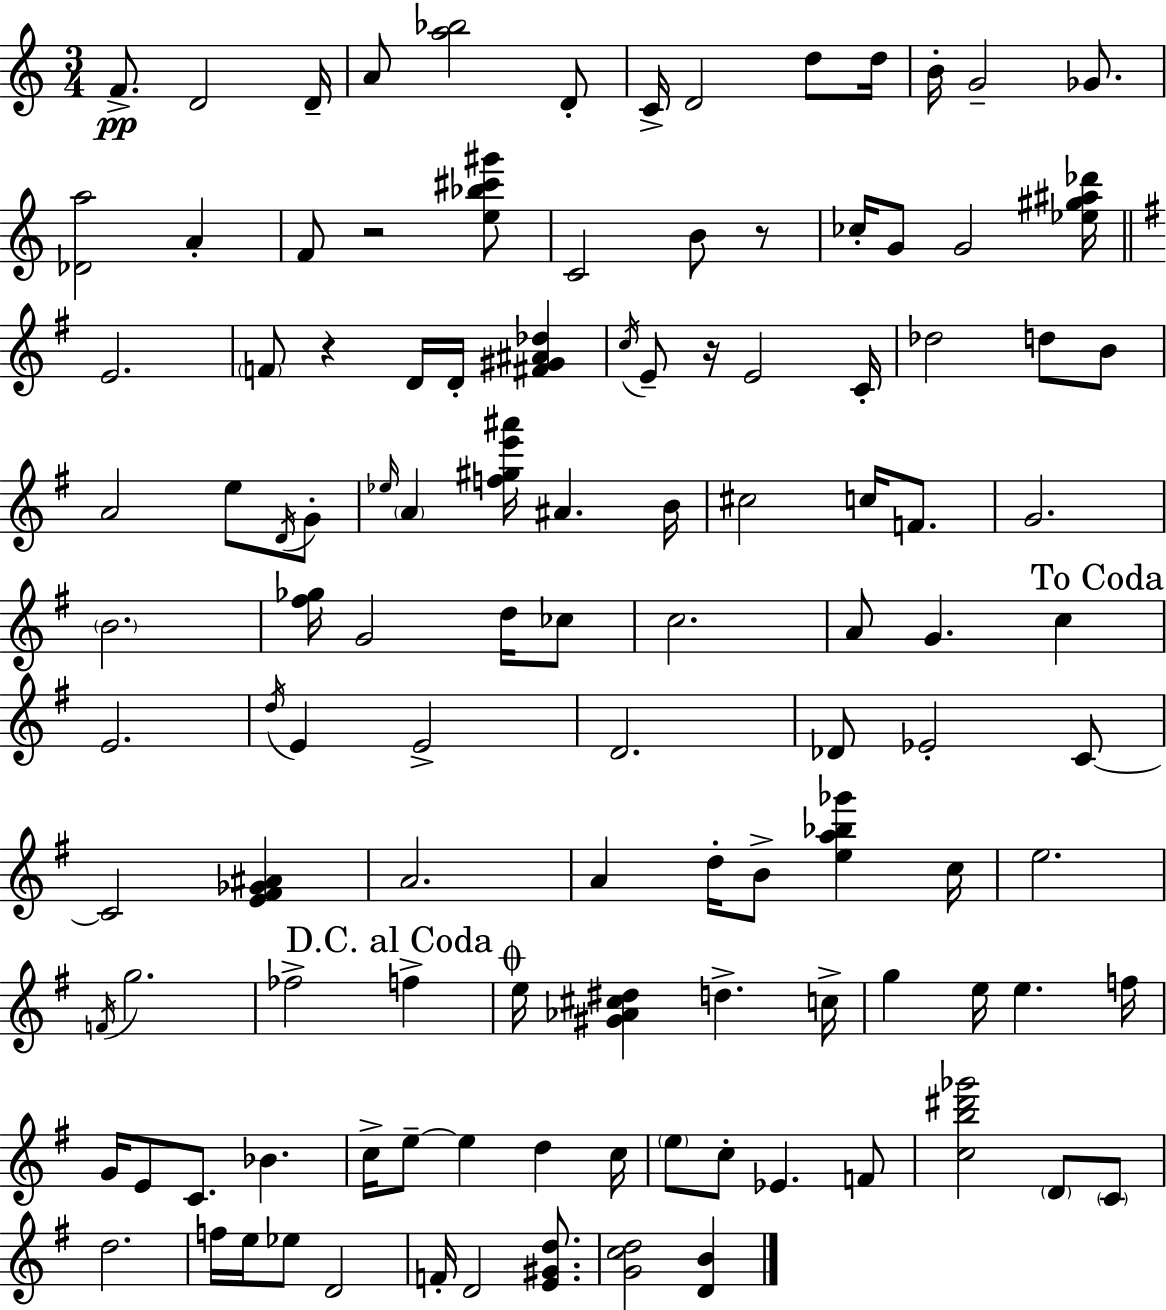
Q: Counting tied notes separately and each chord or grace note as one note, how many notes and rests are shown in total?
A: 116